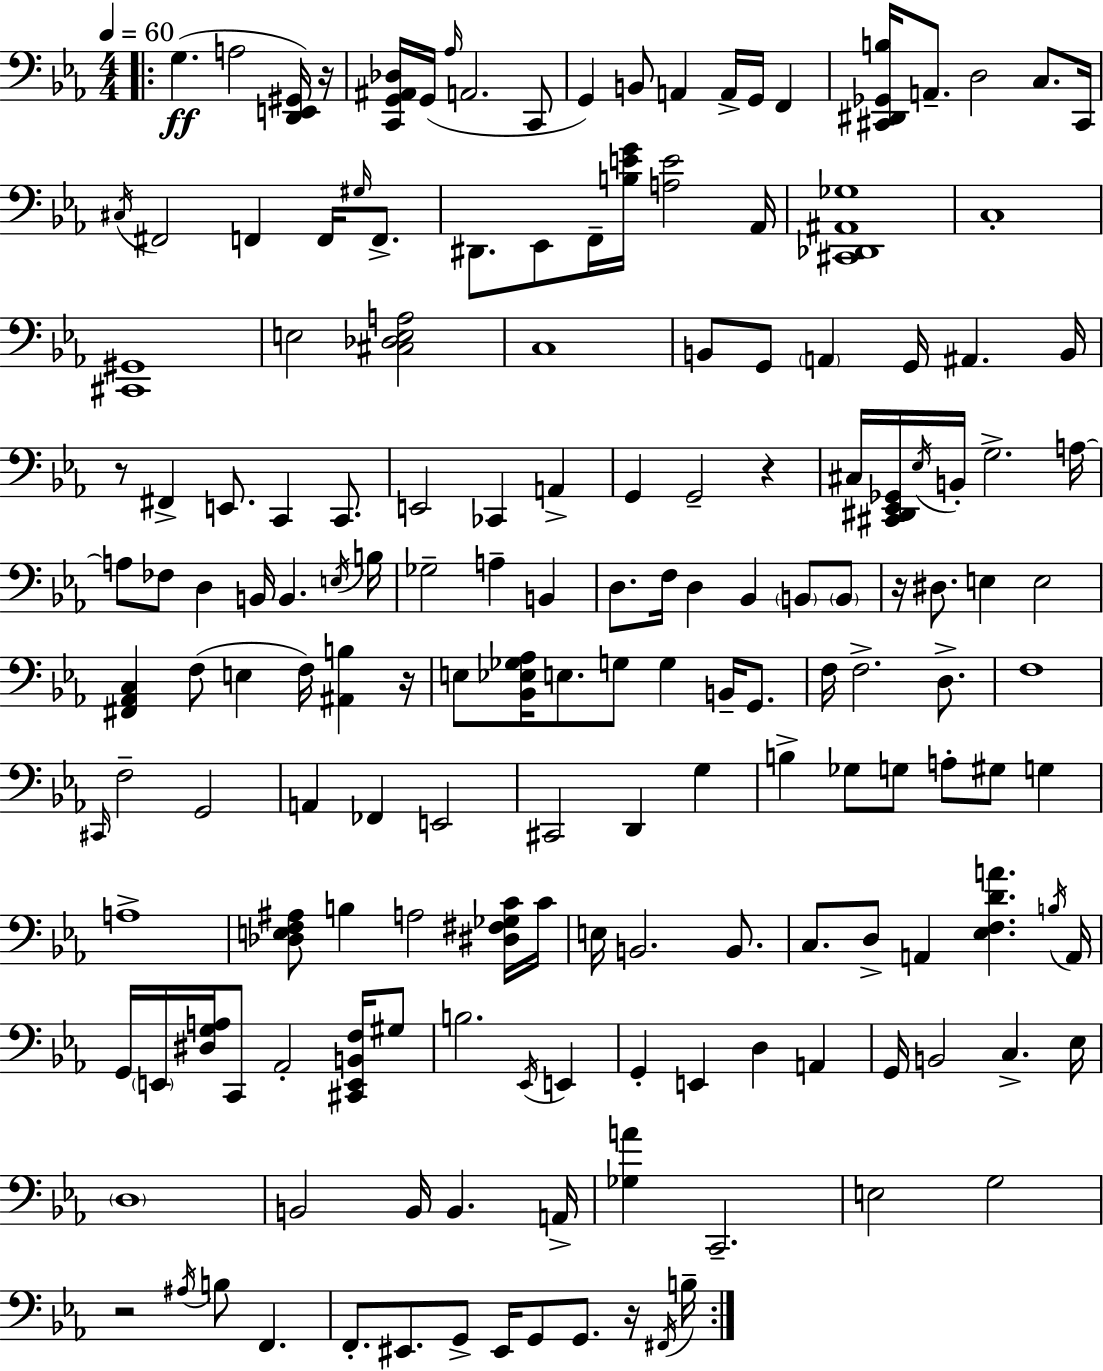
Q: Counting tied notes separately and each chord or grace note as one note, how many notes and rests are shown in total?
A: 168